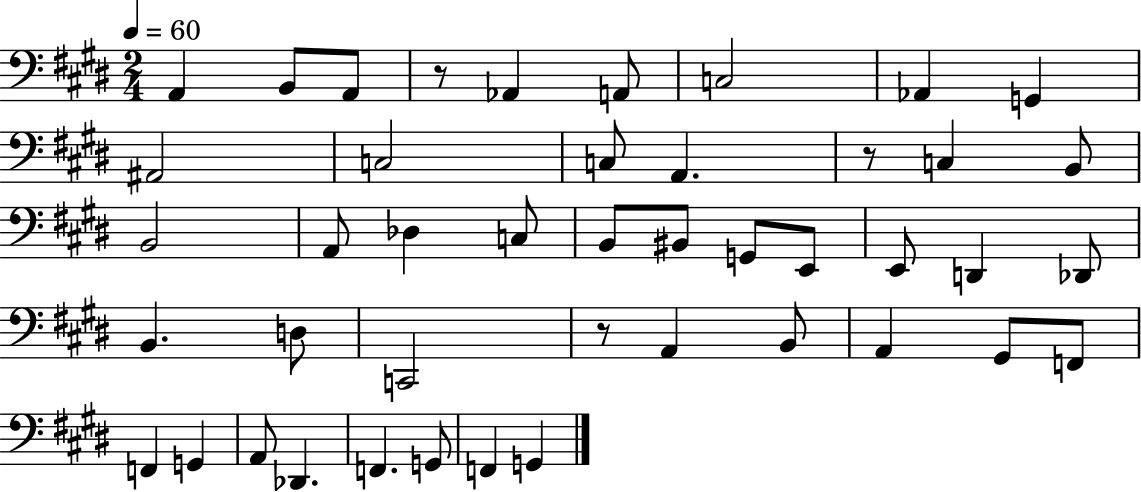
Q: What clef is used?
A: bass